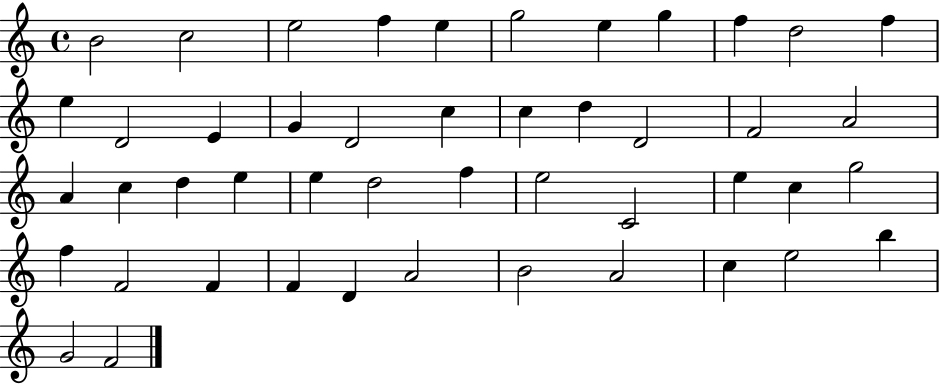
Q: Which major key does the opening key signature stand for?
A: C major